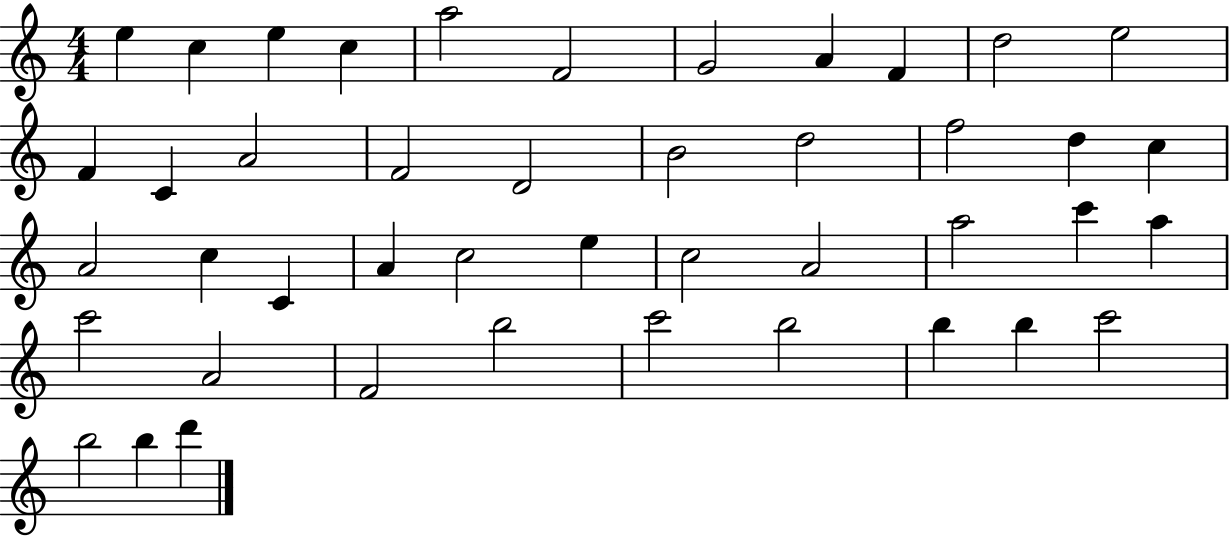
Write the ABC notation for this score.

X:1
T:
M:4/4
L:1/8
K:C
e2 c2 e2 c2 | a4 F4 | G4 A2 F2 | d4 e4 |
F2 C2 A4 | F4 D4 | B4 d4 | f4 d2 c2 |
A4 c2 C2 | A2 c4 e2 | c4 A4 | a4 c'2 a2 |
c'4 A4 | F4 b4 | c'4 b4 | b2 b2 c'4 |
b4 b2 d'2 |]